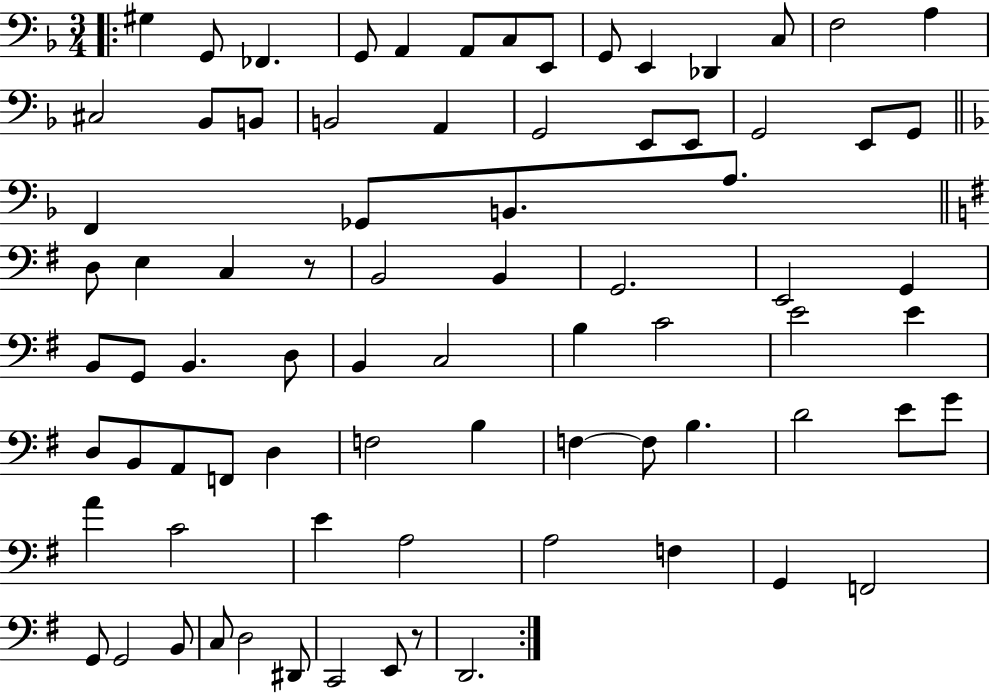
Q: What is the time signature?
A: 3/4